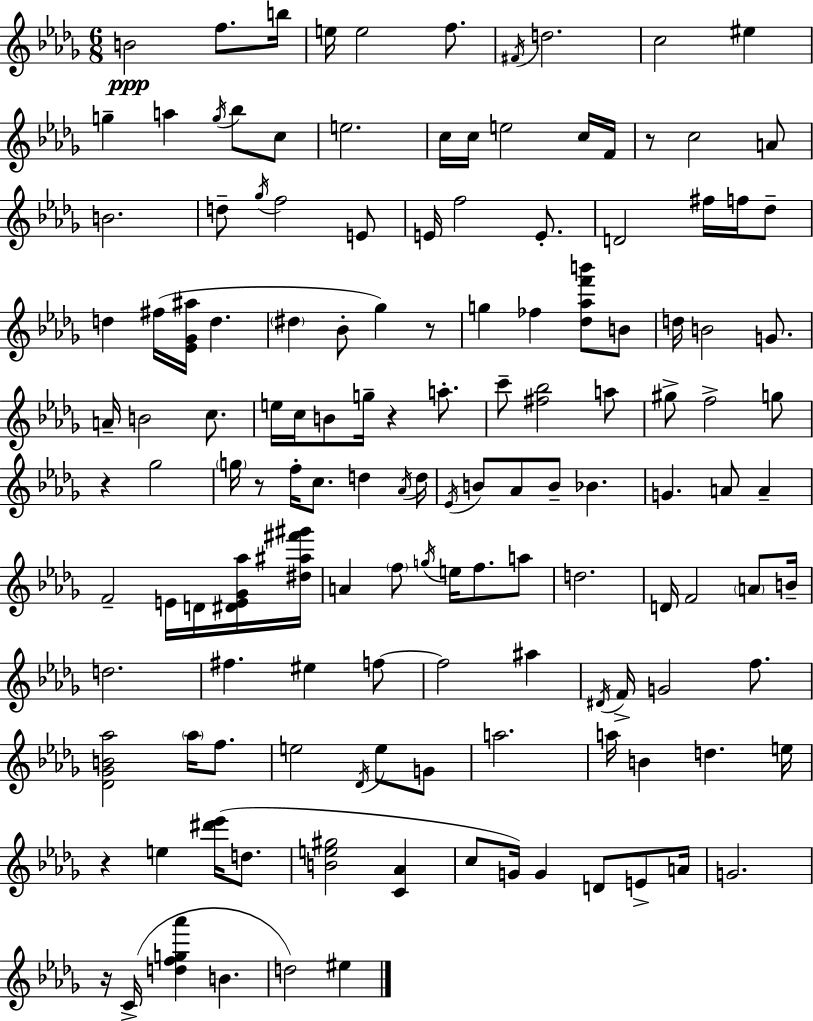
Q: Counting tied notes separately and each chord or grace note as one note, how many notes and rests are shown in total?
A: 140